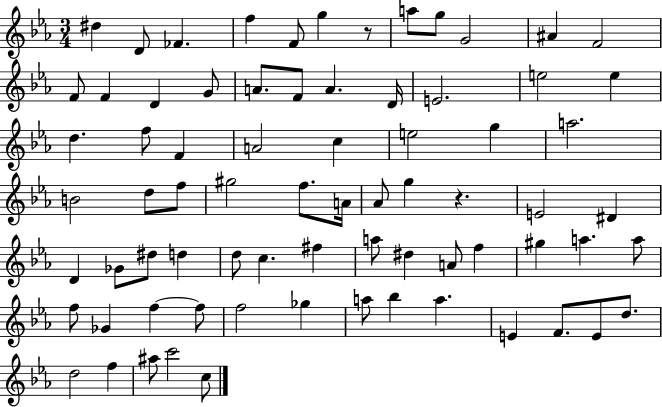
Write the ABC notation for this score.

X:1
T:
M:3/4
L:1/8
K:Eb
^d2 =D _F3 | f2 F g2 z | =a g G4 | ^A2 F4 |
F F2 D2 G | =A3/2 F =A3 D/2 | =E6 | =e4 =e2 |
d3 f F2 | =A4 c2 | =e4 g2 | =a6 |
=B4 d f | ^g4 f3/2 =A/2 | A g2 z3 | =E4 ^D2 |
D2 _G ^d =d2 | d c3 ^f2 | =a ^d2 =A f2 | ^g2 =a3 =a |
f _G2 f2- f | f4 _g2 | =a b2 =a3 | =E2 F3/2 =E d3/2 |
d4 f2 | ^a c'4 c |]